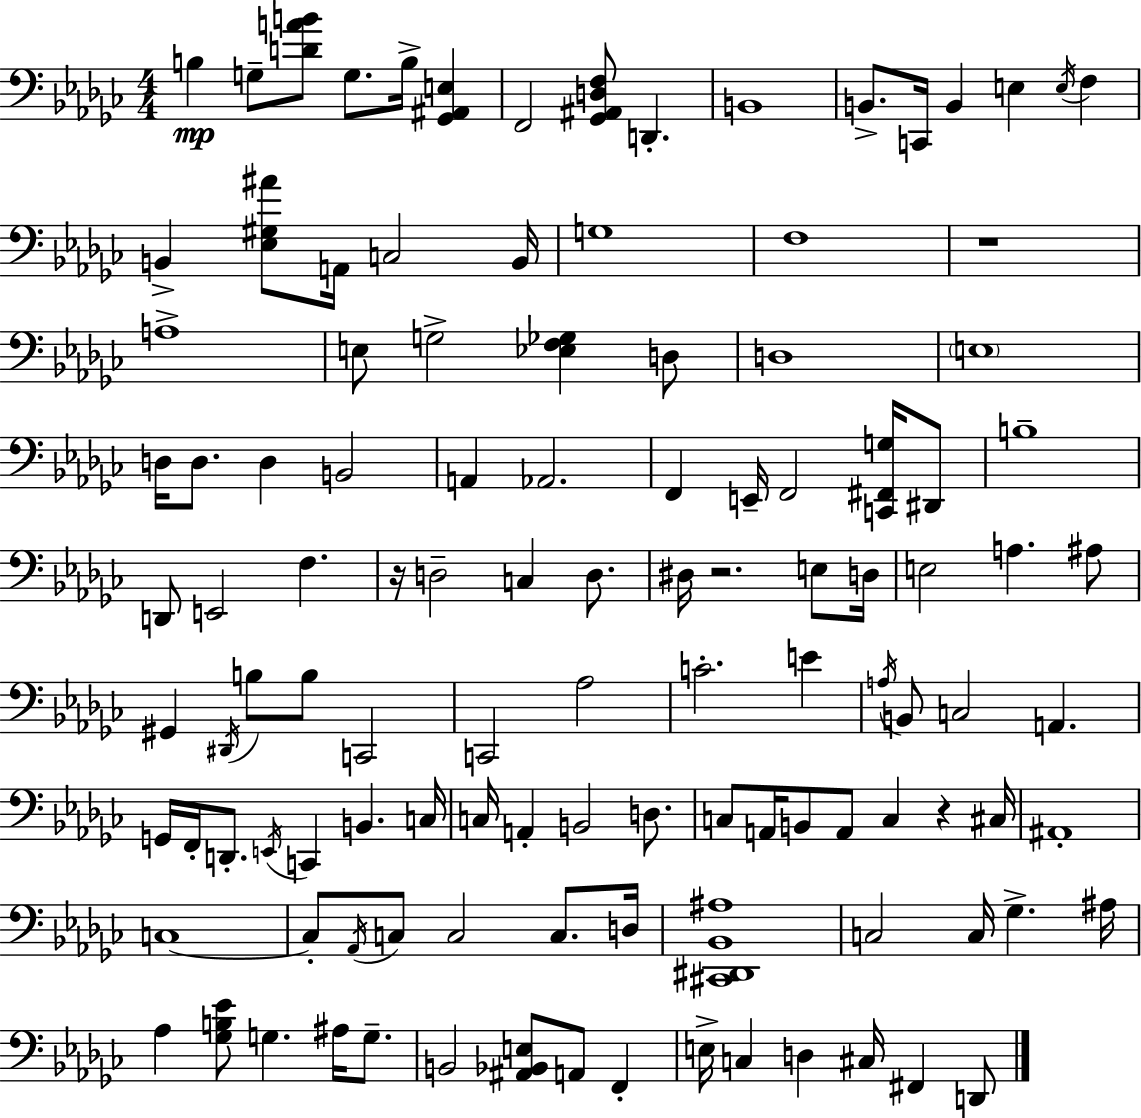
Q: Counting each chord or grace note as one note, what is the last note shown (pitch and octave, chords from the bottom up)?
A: D2